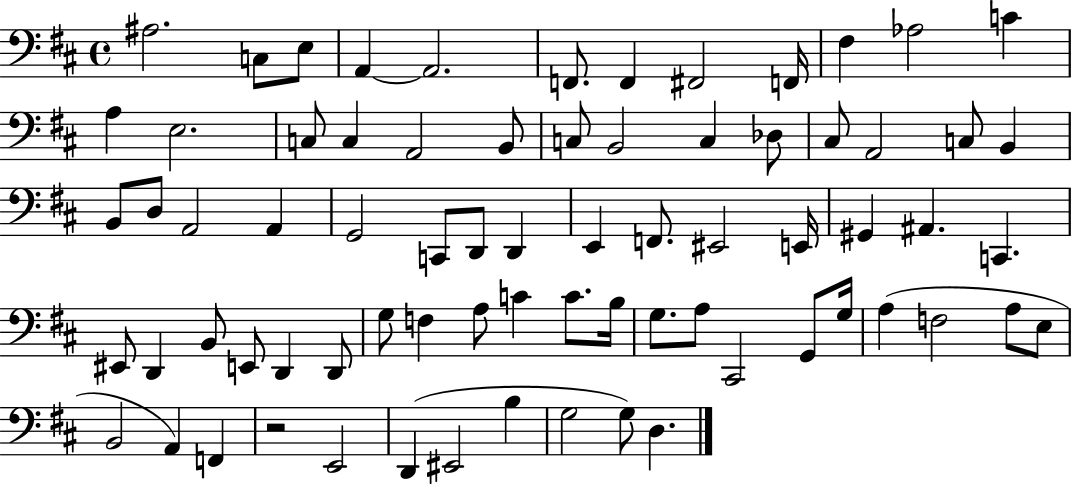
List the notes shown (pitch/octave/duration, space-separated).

A#3/h. C3/e E3/e A2/q A2/h. F2/e. F2/q F#2/h F2/s F#3/q Ab3/h C4/q A3/q E3/h. C3/e C3/q A2/h B2/e C3/e B2/h C3/q Db3/e C#3/e A2/h C3/e B2/q B2/e D3/e A2/h A2/q G2/h C2/e D2/e D2/q E2/q F2/e. E#2/h E2/s G#2/q A#2/q. C2/q. E#2/e D2/q B2/e E2/e D2/q D2/e G3/e F3/q A3/e C4/q C4/e. B3/s G3/e. A3/e C#2/h G2/e G3/s A3/q F3/h A3/e E3/e B2/h A2/q F2/q R/h E2/h D2/q E#2/h B3/q G3/h G3/e D3/q.